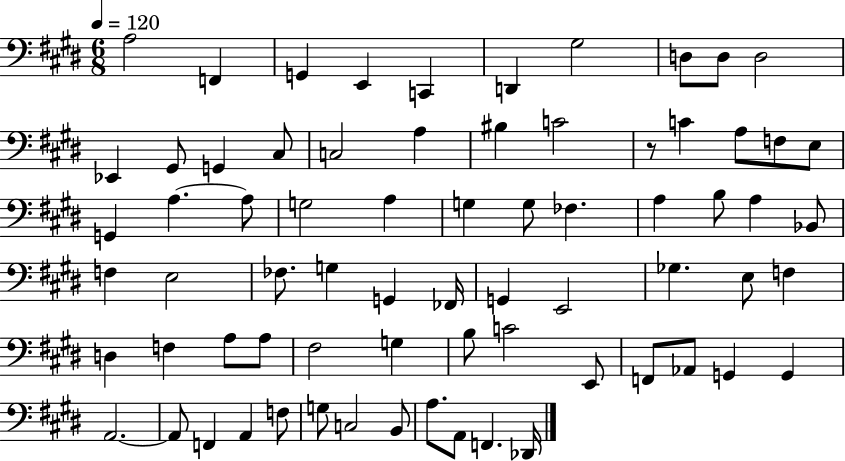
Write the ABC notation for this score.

X:1
T:
M:6/8
L:1/8
Q:1/4=120
K:E clef=bass
A,4 =F,,2 | =G,,2 E,,2 =C,,2 | =D,,2 G,4 | =D, =D, =D,4 |
_E,,2 G,, =G,,2 C, | =C,4 A,2 | ^B,2 =C4 | z =C2 A, =F, E, |
=G,,2 A,3- A, | =G,4 A,2 | =G,2 =G, _F,3 | A,2 B, A,2 _B,, |
=F,2 E,4 | _F,3/2 =G,2 =G,,2 _F,,/2 | =G,,2 E,,4 | _G,3 E, =F,2 |
=D,2 =F,2 A, A, | F,4 =G,2 | B, =C4 E,, | =F,, _A,, =G,,2 =G,,2 |
A,,6- | A,, =F,,2 A,,2 =F, | =G, =C,4 B,, | A,3/2 A,, =F,,3 _D,,/2 |]